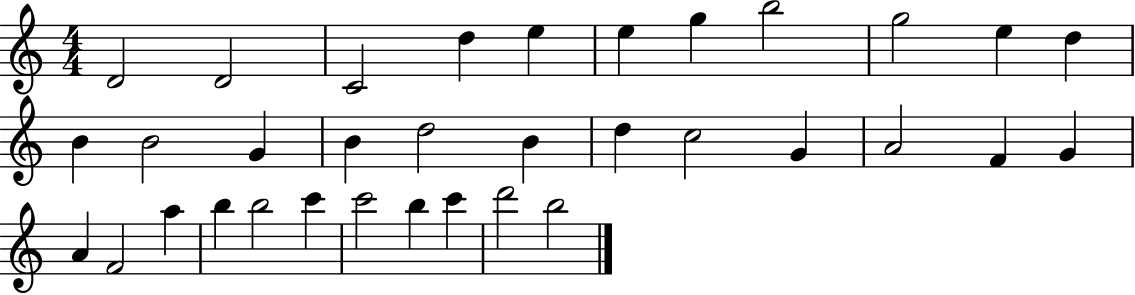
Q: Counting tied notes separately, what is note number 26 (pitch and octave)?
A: A5